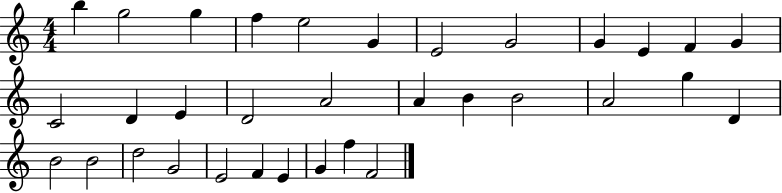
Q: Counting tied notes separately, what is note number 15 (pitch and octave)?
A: E4